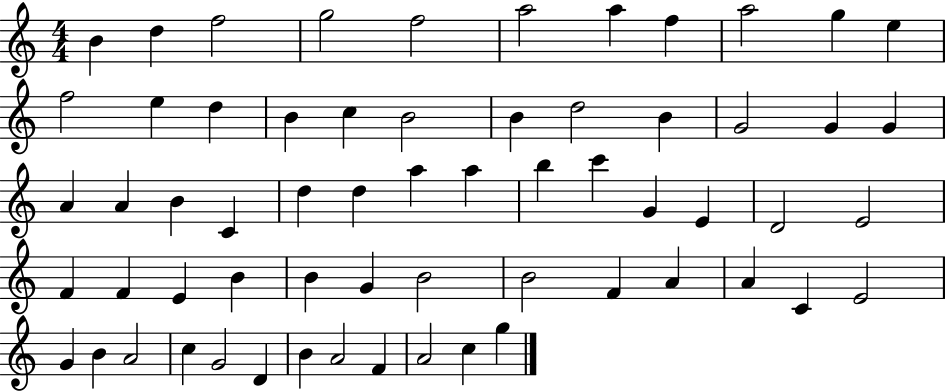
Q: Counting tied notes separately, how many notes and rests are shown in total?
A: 62